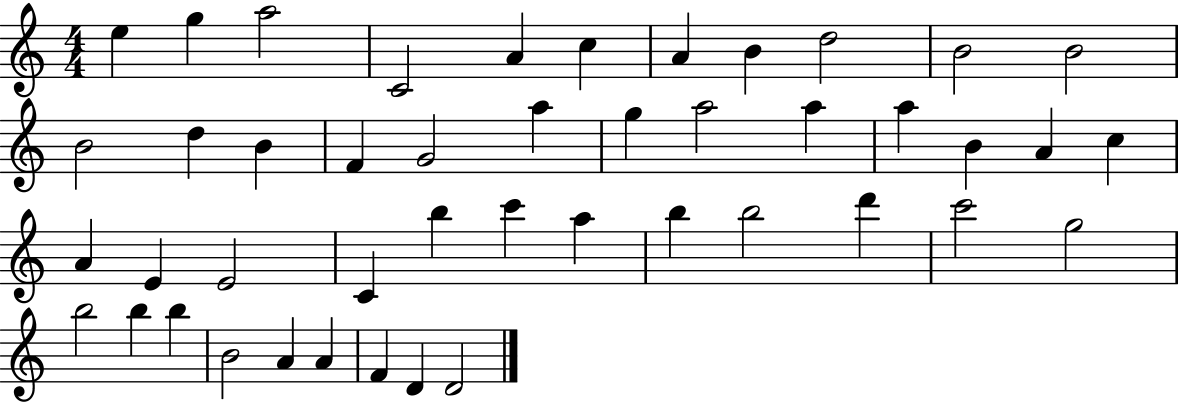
E5/q G5/q A5/h C4/h A4/q C5/q A4/q B4/q D5/h B4/h B4/h B4/h D5/q B4/q F4/q G4/h A5/q G5/q A5/h A5/q A5/q B4/q A4/q C5/q A4/q E4/q E4/h C4/q B5/q C6/q A5/q B5/q B5/h D6/q C6/h G5/h B5/h B5/q B5/q B4/h A4/q A4/q F4/q D4/q D4/h